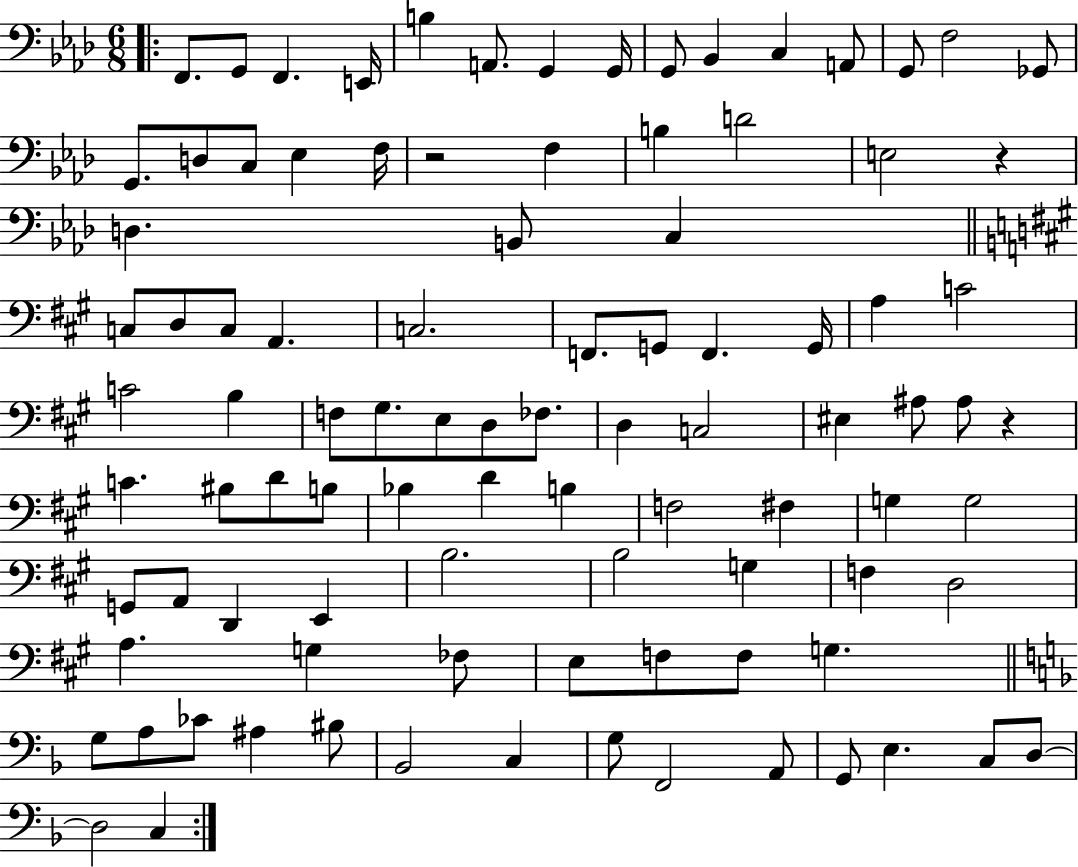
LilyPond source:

{
  \clef bass
  \numericTimeSignature
  \time 6/8
  \key aes \major
  \repeat volta 2 { \bar ".|:" f,8. g,8 f,4. e,16 | b4 a,8. g,4 g,16 | g,8 bes,4 c4 a,8 | g,8 f2 ges,8 | \break g,8. d8 c8 ees4 f16 | r2 f4 | b4 d'2 | e2 r4 | \break d4. b,8 c4 | \bar "||" \break \key a \major c8 d8 c8 a,4. | c2. | f,8. g,8 f,4. g,16 | a4 c'2 | \break c'2 b4 | f8 gis8. e8 d8 fes8. | d4 c2 | eis4 ais8 ais8 r4 | \break c'4. bis8 d'8 b8 | bes4 d'4 b4 | f2 fis4 | g4 g2 | \break g,8 a,8 d,4 e,4 | b2. | b2 g4 | f4 d2 | \break a4. g4 fes8 | e8 f8 f8 g4. | \bar "||" \break \key f \major g8 a8 ces'8 ais4 bis8 | bes,2 c4 | g8 f,2 a,8 | g,8 e4. c8 d8~ | \break d2 c4 | }
}